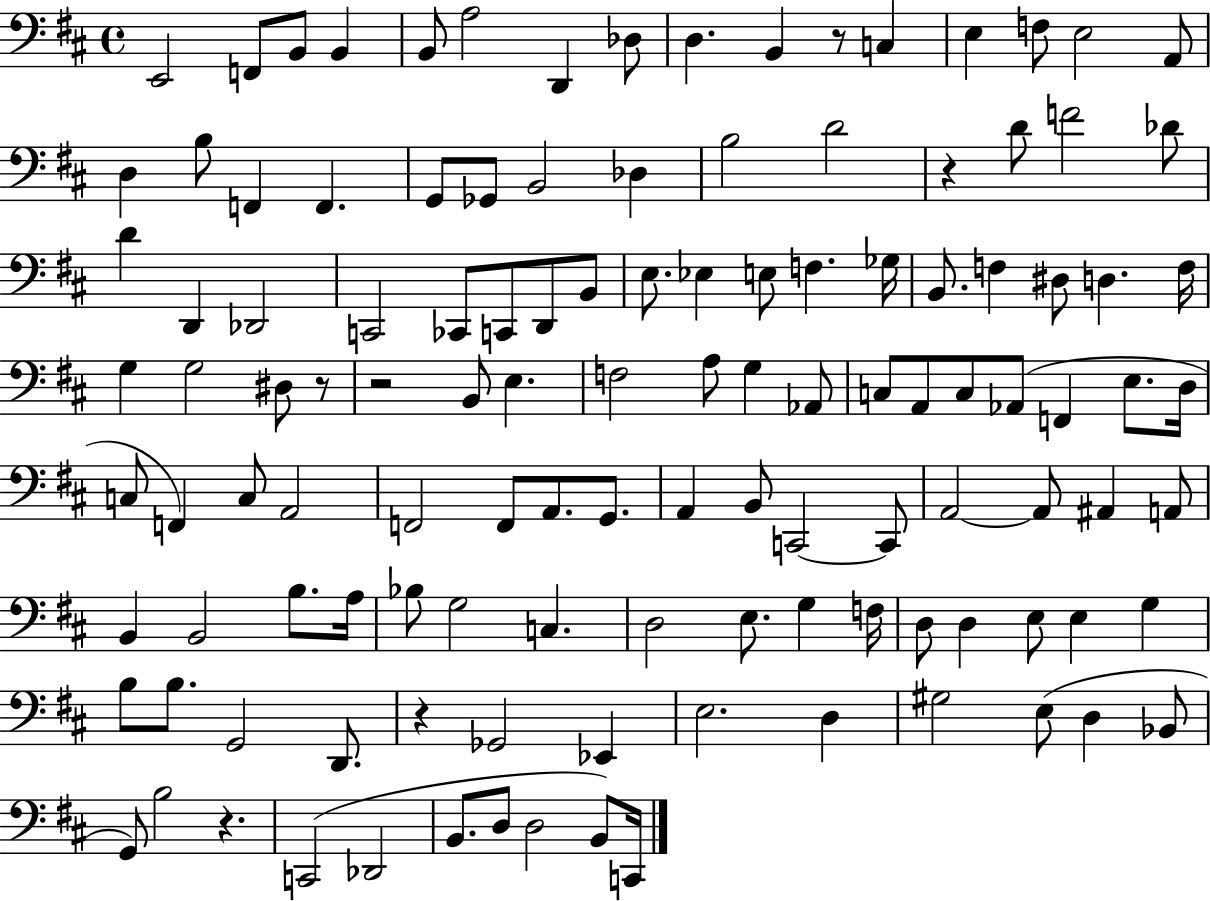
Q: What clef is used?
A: bass